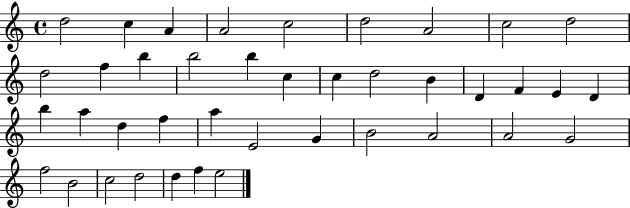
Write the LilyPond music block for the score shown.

{
  \clef treble
  \time 4/4
  \defaultTimeSignature
  \key c \major
  d''2 c''4 a'4 | a'2 c''2 | d''2 a'2 | c''2 d''2 | \break d''2 f''4 b''4 | b''2 b''4 c''4 | c''4 d''2 b'4 | d'4 f'4 e'4 d'4 | \break b''4 a''4 d''4 f''4 | a''4 e'2 g'4 | b'2 a'2 | a'2 g'2 | \break f''2 b'2 | c''2 d''2 | d''4 f''4 e''2 | \bar "|."
}